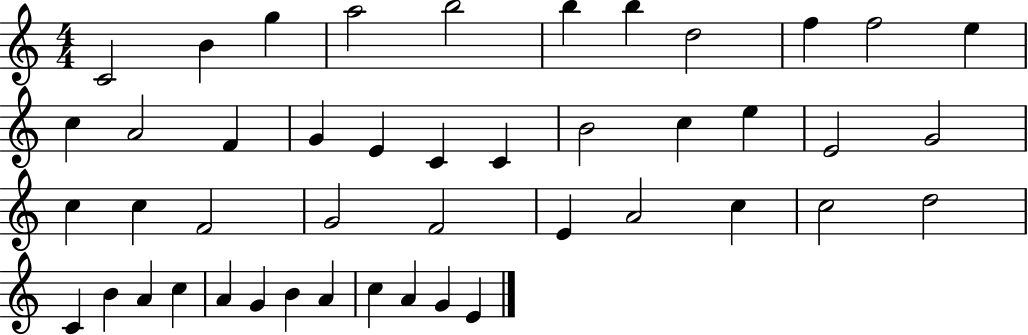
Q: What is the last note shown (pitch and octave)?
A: E4